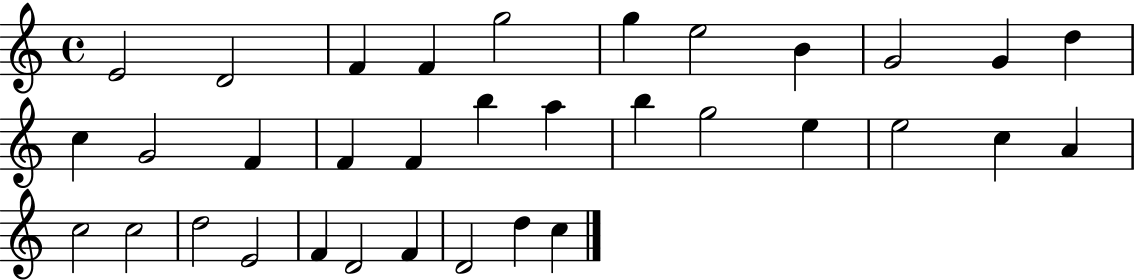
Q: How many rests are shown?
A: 0